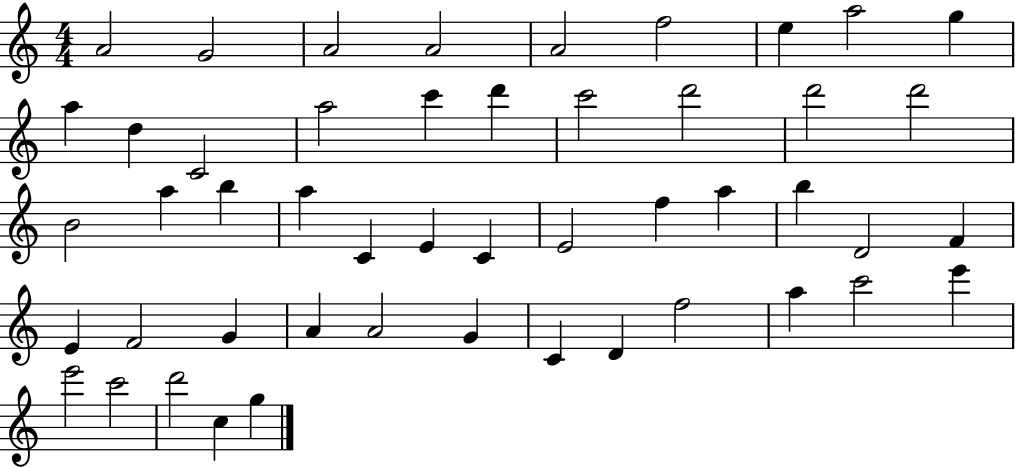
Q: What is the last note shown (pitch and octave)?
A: G5